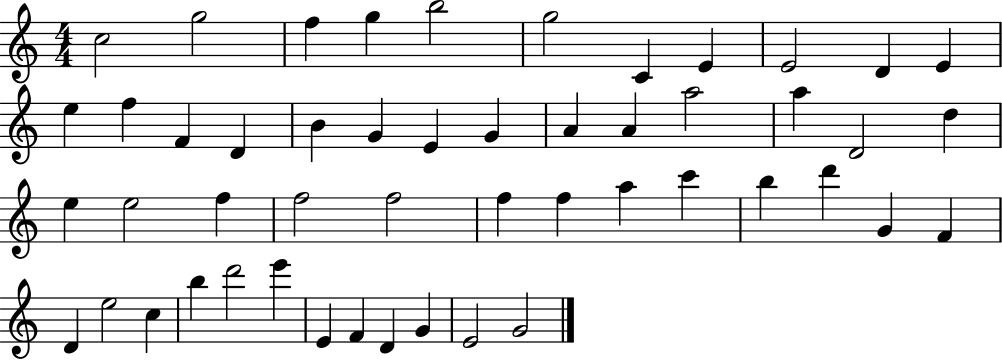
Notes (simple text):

C5/h G5/h F5/q G5/q B5/h G5/h C4/q E4/q E4/h D4/q E4/q E5/q F5/q F4/q D4/q B4/q G4/q E4/q G4/q A4/q A4/q A5/h A5/q D4/h D5/q E5/q E5/h F5/q F5/h F5/h F5/q F5/q A5/q C6/q B5/q D6/q G4/q F4/q D4/q E5/h C5/q B5/q D6/h E6/q E4/q F4/q D4/q G4/q E4/h G4/h